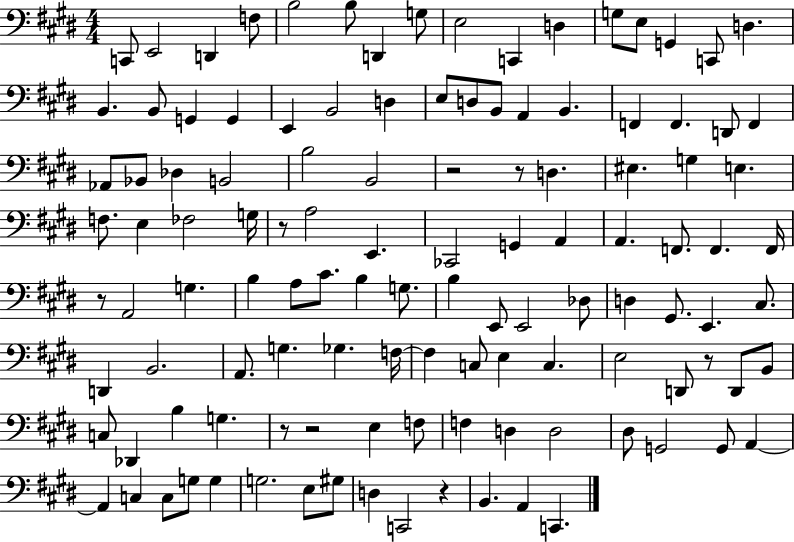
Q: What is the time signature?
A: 4/4